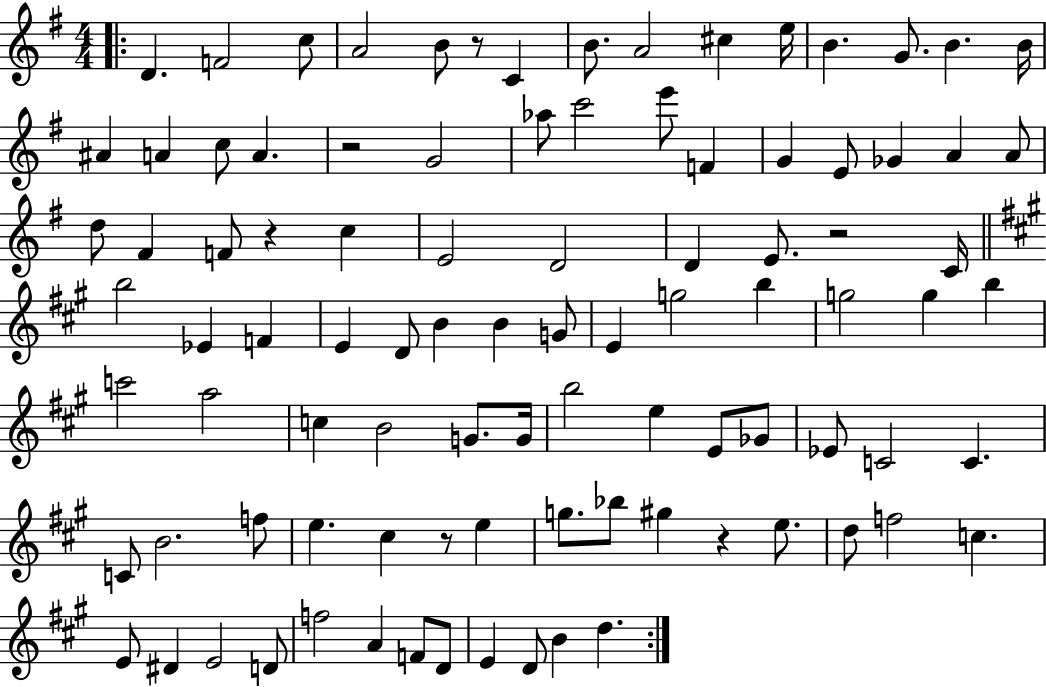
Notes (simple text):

D4/q. F4/h C5/e A4/h B4/e R/e C4/q B4/e. A4/h C#5/q E5/s B4/q. G4/e. B4/q. B4/s A#4/q A4/q C5/e A4/q. R/h G4/h Ab5/e C6/h E6/e F4/q G4/q E4/e Gb4/q A4/q A4/e D5/e F#4/q F4/e R/q C5/q E4/h D4/h D4/q E4/e. R/h C4/s B5/h Eb4/q F4/q E4/q D4/e B4/q B4/q G4/e E4/q G5/h B5/q G5/h G5/q B5/q C6/h A5/h C5/q B4/h G4/e. G4/s B5/h E5/q E4/e Gb4/e Eb4/e C4/h C4/q. C4/e B4/h. F5/e E5/q. C#5/q R/e E5/q G5/e. Bb5/e G#5/q R/q E5/e. D5/e F5/h C5/q. E4/e D#4/q E4/h D4/e F5/h A4/q F4/e D4/e E4/q D4/e B4/q D5/q.